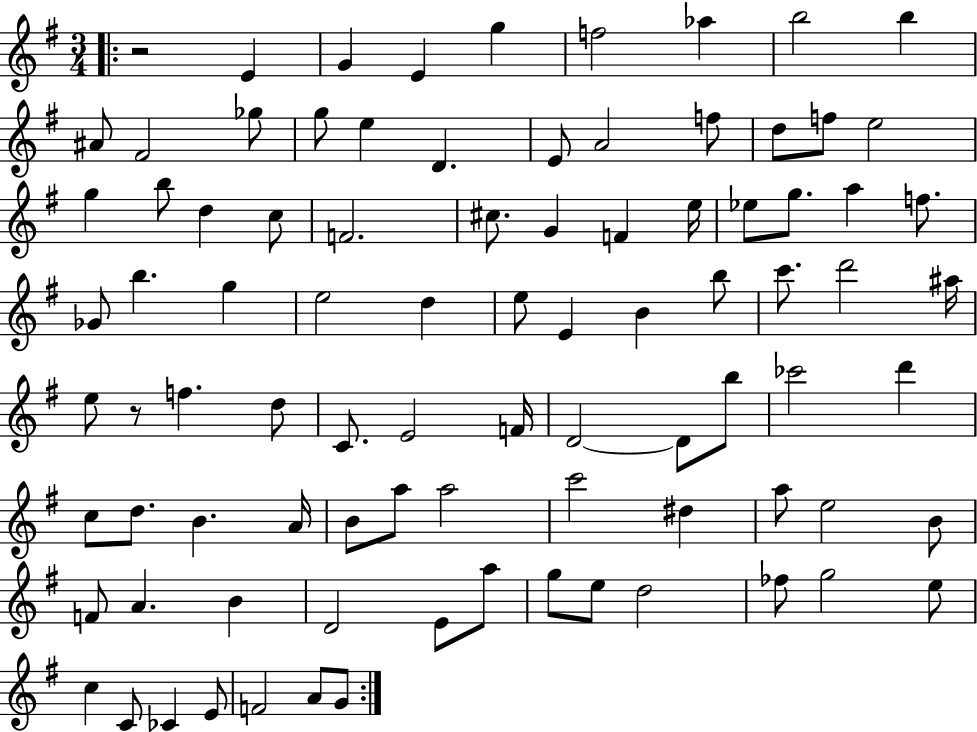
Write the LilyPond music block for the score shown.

{
  \clef treble
  \numericTimeSignature
  \time 3/4
  \key g \major
  \repeat volta 2 { \bar ".|:" r2 e'4 | g'4 e'4 g''4 | f''2 aes''4 | b''2 b''4 | \break ais'8 fis'2 ges''8 | g''8 e''4 d'4. | e'8 a'2 f''8 | d''8 f''8 e''2 | \break g''4 b''8 d''4 c''8 | f'2. | cis''8. g'4 f'4 e''16 | ees''8 g''8. a''4 f''8. | \break ges'8 b''4. g''4 | e''2 d''4 | e''8 e'4 b'4 b''8 | c'''8. d'''2 ais''16 | \break e''8 r8 f''4. d''8 | c'8. e'2 f'16 | d'2~ d'8 b''8 | ces'''2 d'''4 | \break c''8 d''8. b'4. a'16 | b'8 a''8 a''2 | c'''2 dis''4 | a''8 e''2 b'8 | \break f'8 a'4. b'4 | d'2 e'8 a''8 | g''8 e''8 d''2 | fes''8 g''2 e''8 | \break c''4 c'8 ces'4 e'8 | f'2 a'8 g'8 | }
}